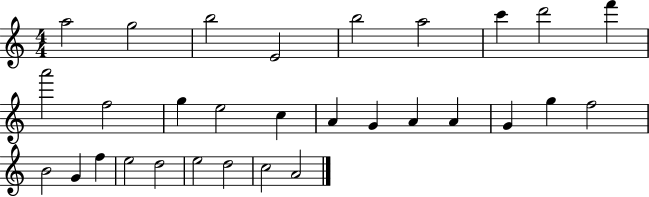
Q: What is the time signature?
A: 4/4